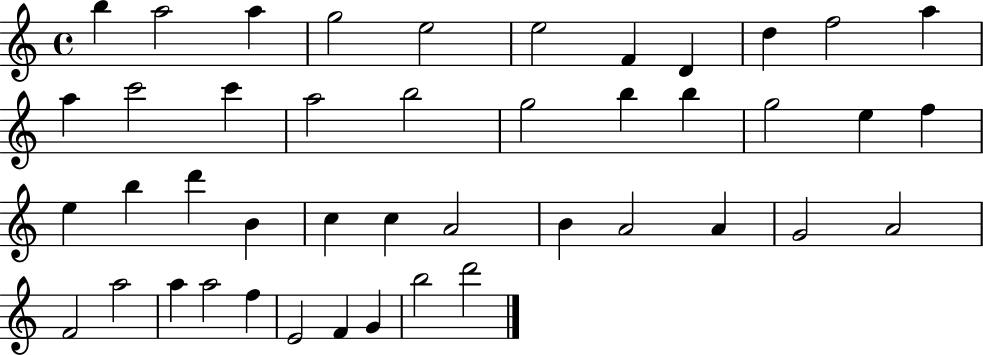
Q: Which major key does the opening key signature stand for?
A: C major